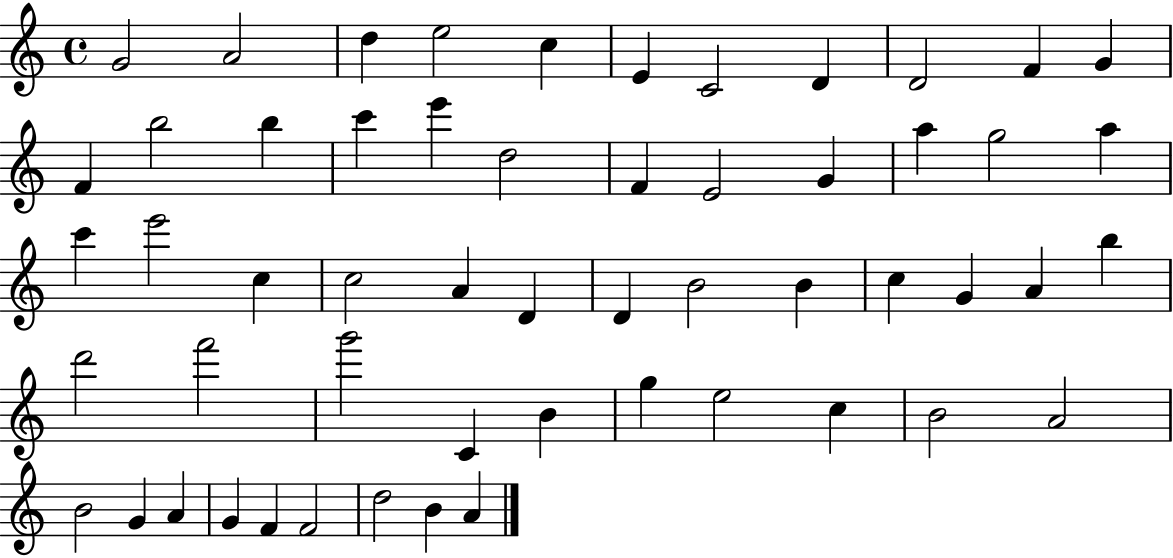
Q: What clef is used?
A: treble